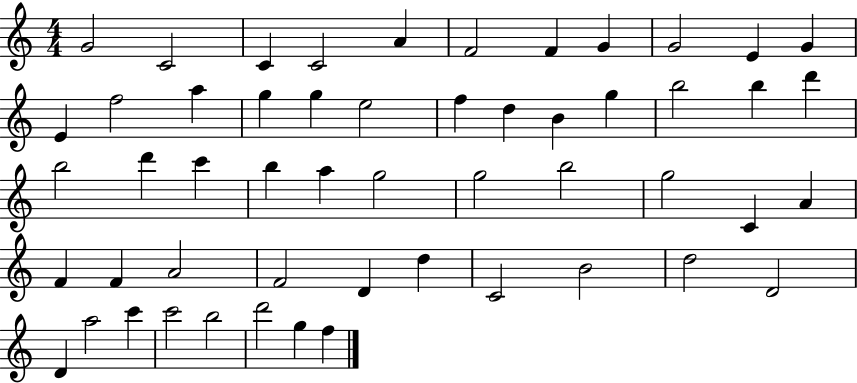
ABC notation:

X:1
T:
M:4/4
L:1/8
K:C
G4 C4 | C2 C4 A2 | F4 F2 G2 | G4 E2 G2 |
E2 f4 a2 | g2 g2 e4 | f2 d2 B2 g2 | b4 b2 d'2 |
b4 d'2 c'2 | b2 a2 g4 | g4 b4 | g4 C2 A2 |
F2 F2 A4 | F4 D2 d2 | C4 B4 | d4 D4 |
D2 a4 c'2 | c'4 b4 | d'4 g2 f2 |]